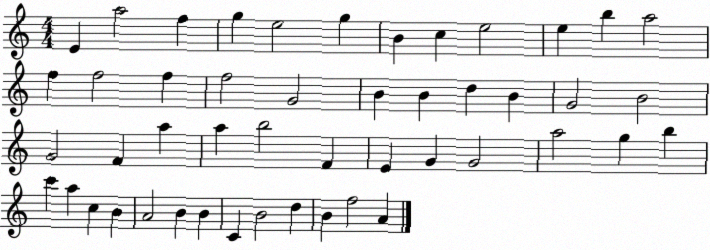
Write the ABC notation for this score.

X:1
T:
M:4/4
L:1/8
K:C
E2 a4 f2 | g2 e4 g2 | B2 c2 e4 | e2 b2 a4 |
f2 f4 f2 | f4 G4 | B2 B2 d2 B2 | G4 B4 |
G4 F2 a2 | a2 b4 F2 | E2 G2 G4 | a4 g2 b2 |
c'2 a2 c2 B2 | A4 B2 B2 | C2 B4 d2 | B2 f4 A2 |]